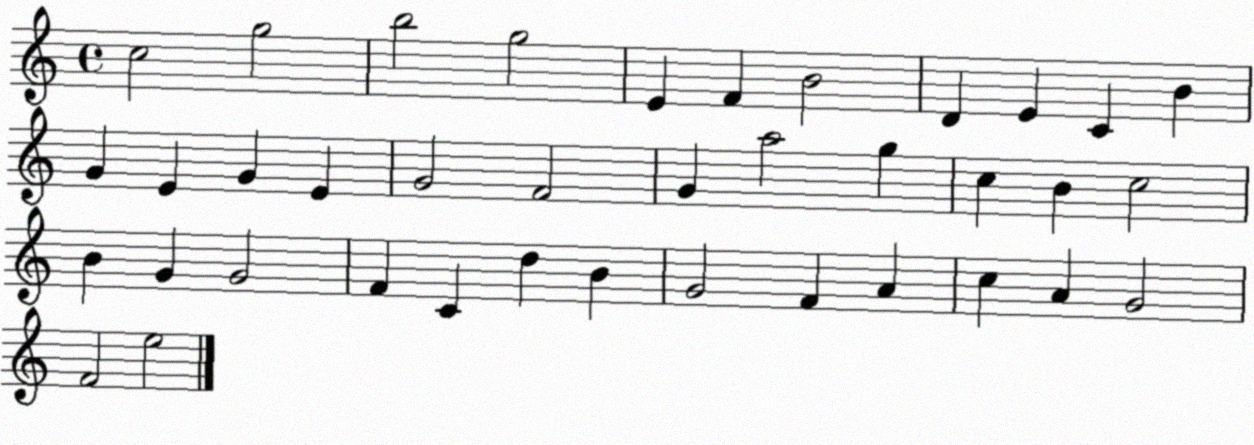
X:1
T:
M:C
L:1/8
K:C
c4 g4 | b4 g4 | E2 F2 B4 | D2 E2 C2 B2 |
G2 E2 G2 E2 | G4 F4 | G2 a4 g2 | c2 B2 c4 |
B2 G2 G4 | F2 C2 d2 B2 | G4 F2 A2 | c2 A2 G4 |
F4 e4 |]